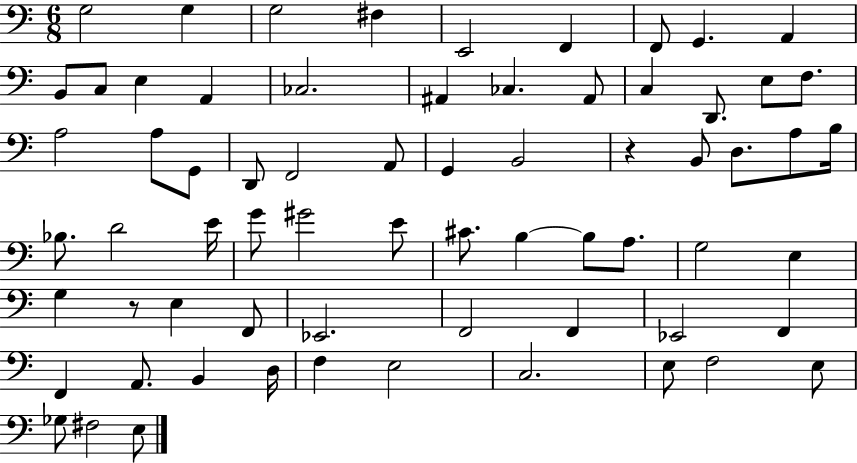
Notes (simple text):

G3/h G3/q G3/h F#3/q E2/h F2/q F2/e G2/q. A2/q B2/e C3/e E3/q A2/q Cb3/h. A#2/q Cb3/q. A#2/e C3/q D2/e. E3/e F3/e. A3/h A3/e G2/e D2/e F2/h A2/e G2/q B2/h R/q B2/e D3/e. A3/e B3/s Bb3/e. D4/h E4/s G4/e G#4/h E4/e C#4/e. B3/q B3/e A3/e. G3/h E3/q G3/q R/e E3/q F2/e Eb2/h. F2/h F2/q Eb2/h F2/q F2/q A2/e. B2/q D3/s F3/q E3/h C3/h. E3/e F3/h E3/e Gb3/e F#3/h E3/e